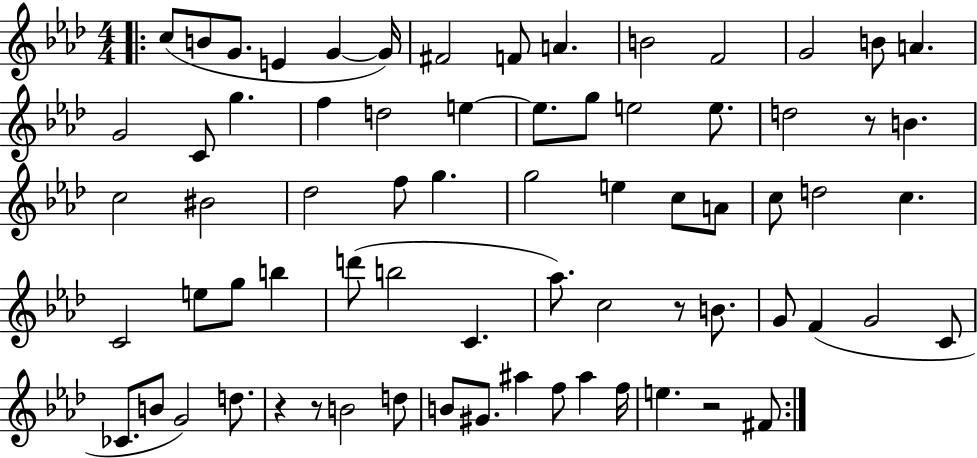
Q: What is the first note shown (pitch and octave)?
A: C5